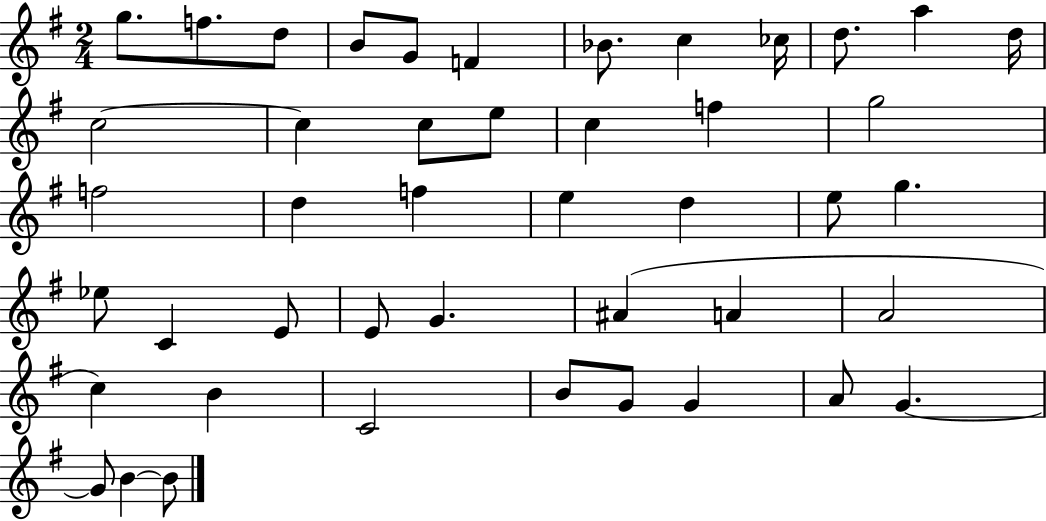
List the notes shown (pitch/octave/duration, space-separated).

G5/e. F5/e. D5/e B4/e G4/e F4/q Bb4/e. C5/q Cb5/s D5/e. A5/q D5/s C5/h C5/q C5/e E5/e C5/q F5/q G5/h F5/h D5/q F5/q E5/q D5/q E5/e G5/q. Eb5/e C4/q E4/e E4/e G4/q. A#4/q A4/q A4/h C5/q B4/q C4/h B4/e G4/e G4/q A4/e G4/q. G4/e B4/q B4/e